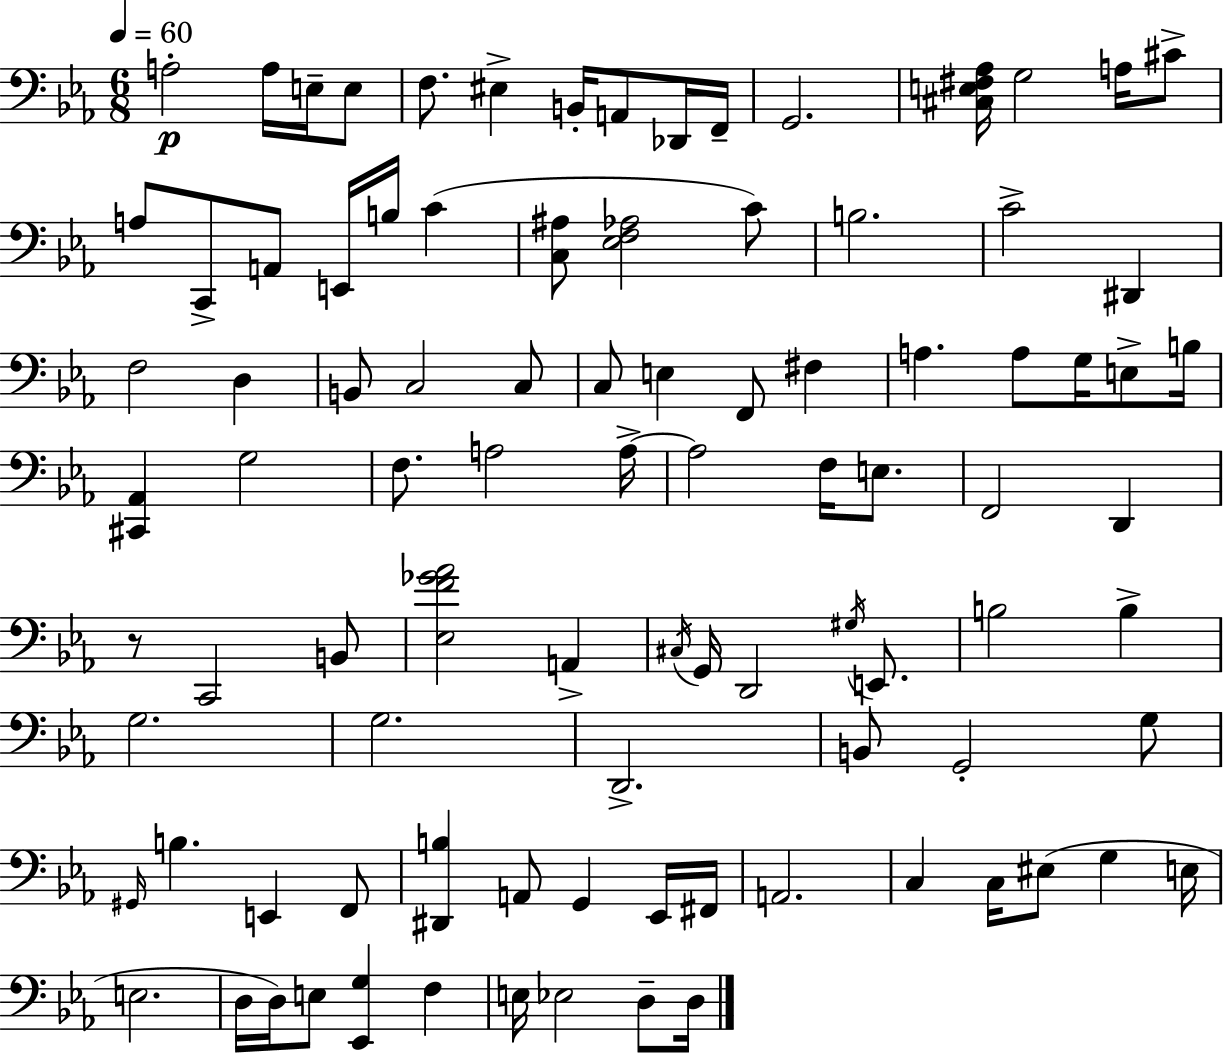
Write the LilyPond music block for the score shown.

{
  \clef bass
  \numericTimeSignature
  \time 6/8
  \key ees \major
  \tempo 4 = 60
  a2-.\p a16 e16-- e8 | f8. eis4-> b,16-. a,8 des,16 f,16-- | g,2. | <cis e fis aes>16 g2 a16 cis'8-> | \break a8 c,8-> a,8 e,16 b16 c'4( | <c ais>8 <ees f aes>2 c'8) | b2. | c'2-> dis,4 | \break f2 d4 | b,8 c2 c8 | c8 e4 f,8 fis4 | a4. a8 g16 e8-> b16 | \break <cis, aes,>4 g2 | f8. a2 a16->~ | a2 f16 e8. | f,2 d,4 | \break r8 c,2 b,8 | <ees f' ges' aes'>2 a,4-> | \acciaccatura { cis16 } g,16 d,2 \acciaccatura { gis16 } e,8. | b2 b4-> | \break g2. | g2. | d,2.-> | b,8 g,2-. g8 | \break \grace { gis,16 } b4. e,4 f,8 | <dis, b>4 a,8 g,4 ees,16 fis,16 | a,2. | c4 c16 eis8( g4 e16 | \break e2. | d16 d16) e8 <ees, g>4 f4 | e16 ees2 d8-- d16 | \bar "|."
}